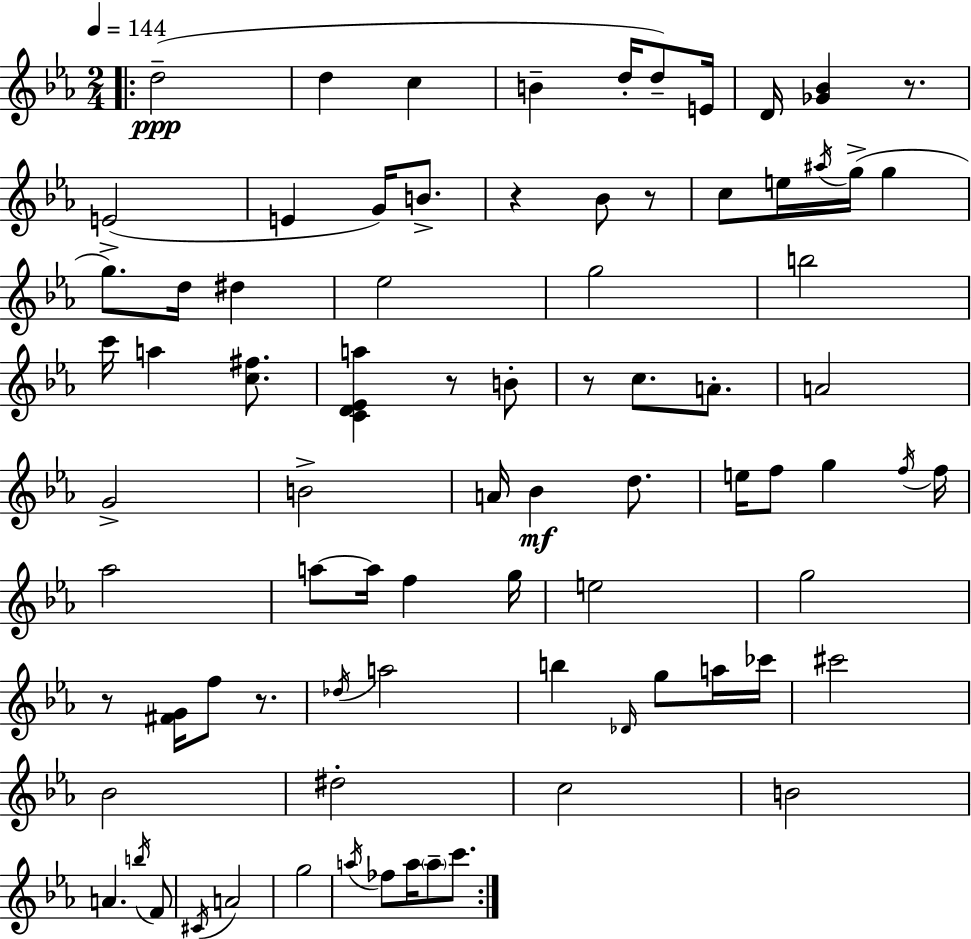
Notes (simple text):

D5/h D5/q C5/q B4/q D5/s D5/e E4/s D4/s [Gb4,Bb4]/q R/e. E4/h E4/q G4/s B4/e. R/q Bb4/e R/e C5/e E5/s {A#5/s} G5/s G5/q G5/e. D5/s D#5/q Eb5/h G5/h B5/h C6/s A5/q [C5,F#5]/e. [C4,D4,Eb4,A5]/q R/e B4/e R/e C5/e. A4/e. A4/h G4/h B4/h A4/s Bb4/q D5/e. E5/s F5/e G5/q {F5/s} F5/s Ab5/h A5/e A5/s F5/q G5/s E5/h G5/h R/e [F#4,G4]/s F5/e R/e. {Db5/s} A5/h B5/q {Db4/s} G5/e A5/s Cb6/s C#6/h Bb4/h D#5/h C5/h B4/h A4/q. {B5/s} F4/e {C#4/s} A4/h G5/h {A5/s} Fb5/e A5/s A5/e C6/e.